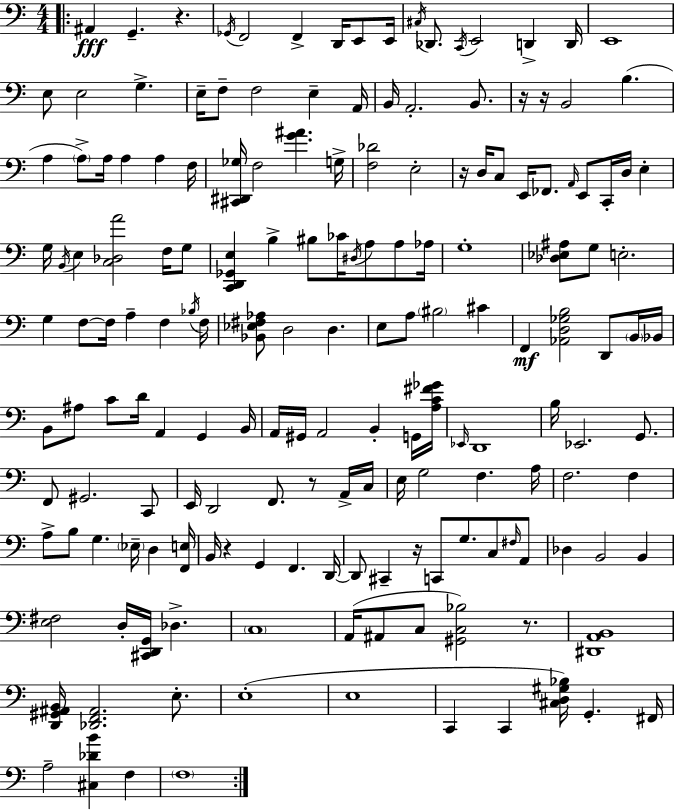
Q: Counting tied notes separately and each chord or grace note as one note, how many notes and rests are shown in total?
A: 170